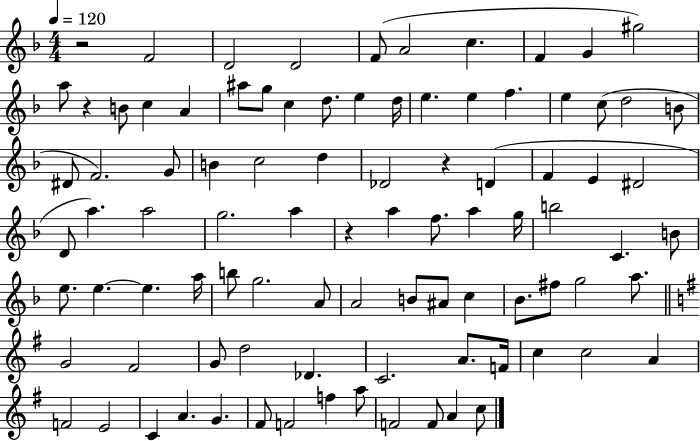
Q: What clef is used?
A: treble